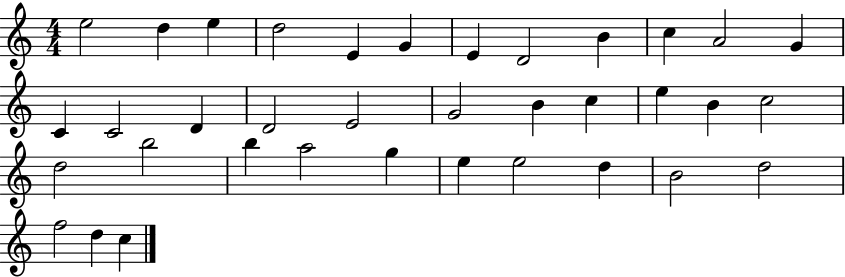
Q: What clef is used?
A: treble